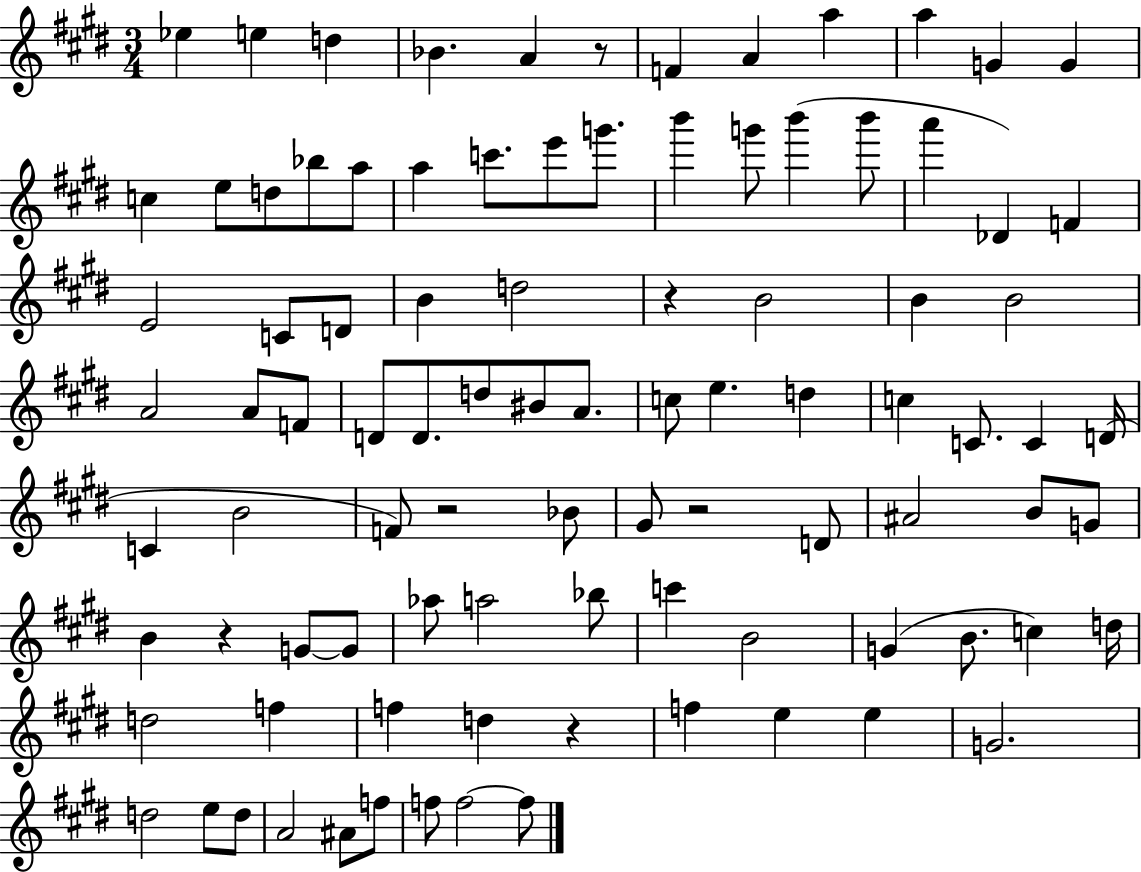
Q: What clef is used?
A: treble